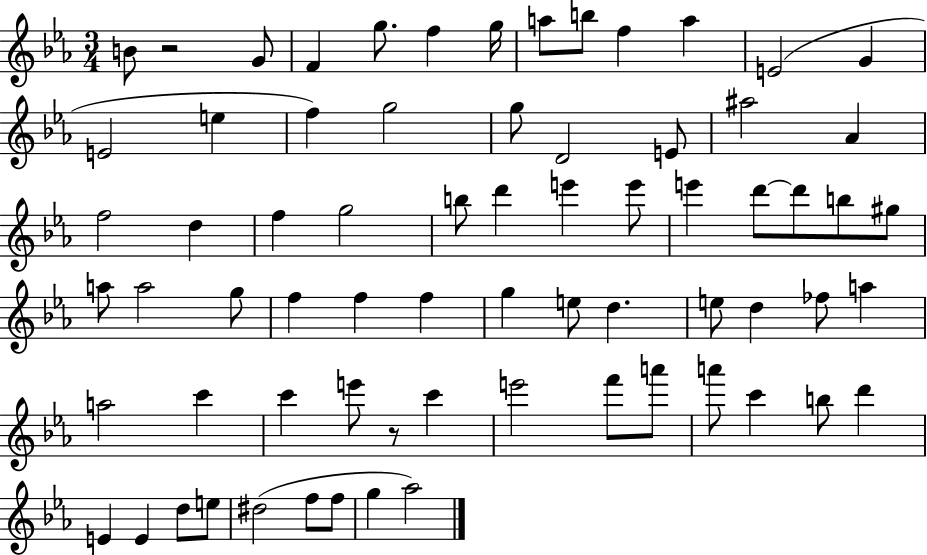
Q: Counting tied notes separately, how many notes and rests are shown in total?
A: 70